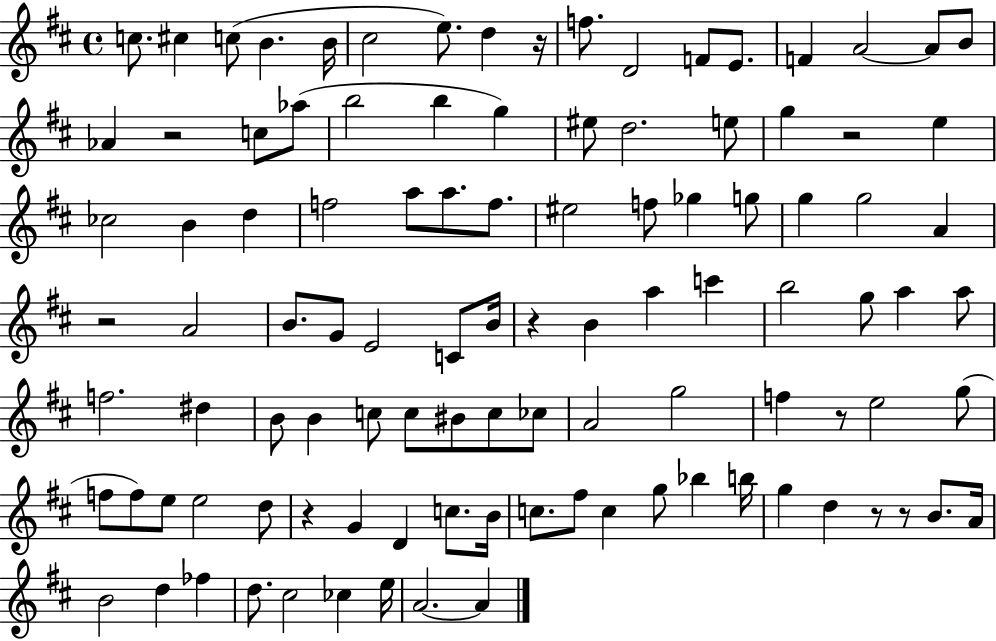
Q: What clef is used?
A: treble